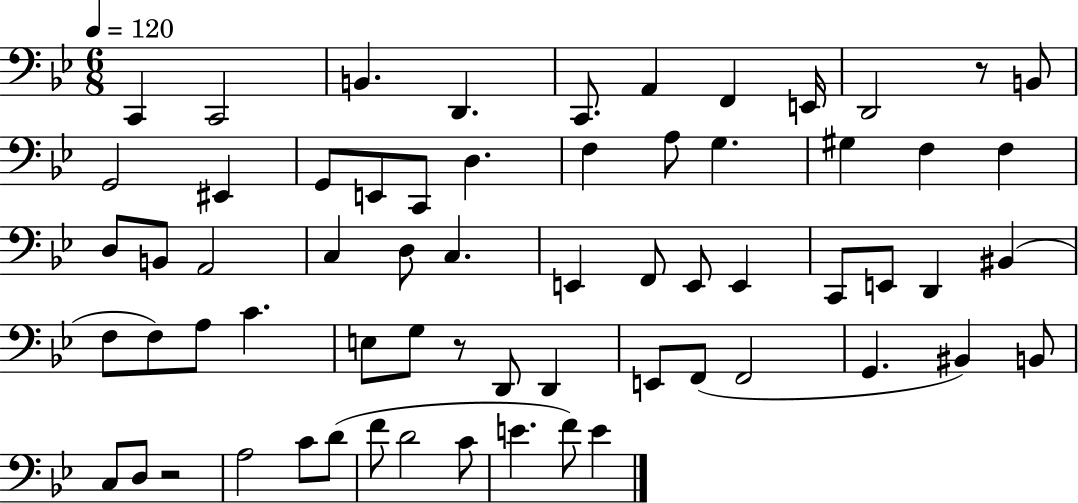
{
  \clef bass
  \numericTimeSignature
  \time 6/8
  \key bes \major
  \tempo 4 = 120
  c,4 c,2 | b,4. d,4. | c,8. a,4 f,4 e,16 | d,2 r8 b,8 | \break g,2 eis,4 | g,8 e,8 c,8 d4. | f4 a8 g4. | gis4 f4 f4 | \break d8 b,8 a,2 | c4 d8 c4. | e,4 f,8 e,8 e,4 | c,8 e,8 d,4 bis,4( | \break f8 f8) a8 c'4. | e8 g8 r8 d,8 d,4 | e,8 f,8( f,2 | g,4. bis,4) b,8 | \break c8 d8 r2 | a2 c'8 d'8( | f'8 d'2 c'8 | e'4. f'8) e'4 | \break \bar "|."
}